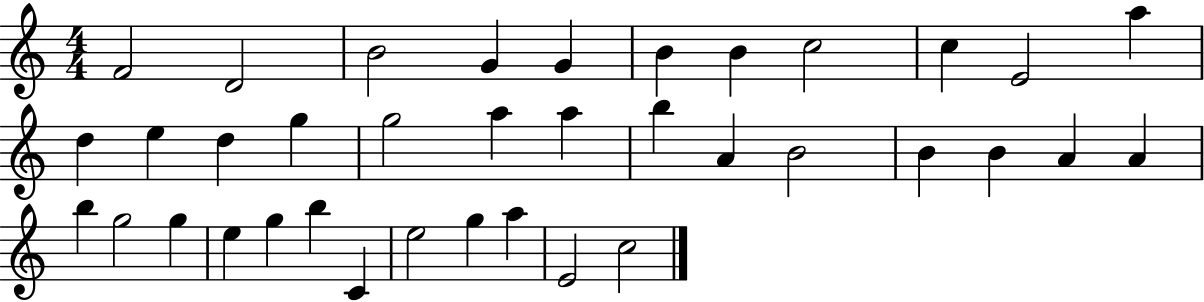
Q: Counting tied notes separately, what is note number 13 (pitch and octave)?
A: E5